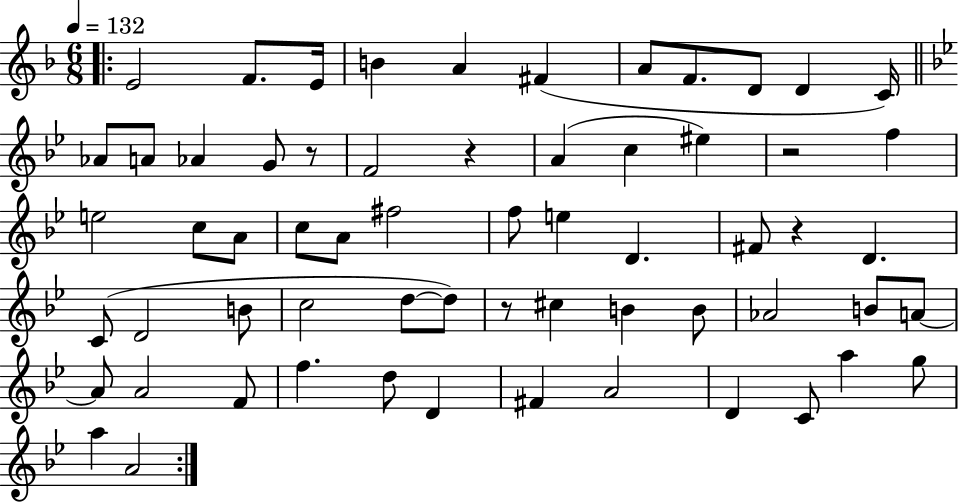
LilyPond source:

{
  \clef treble
  \numericTimeSignature
  \time 6/8
  \key f \major
  \tempo 4 = 132
  \repeat volta 2 { \bar ".|:" e'2 f'8. e'16 | b'4 a'4 fis'4( | a'8 f'8. d'8 d'4 c'16) | \bar "||" \break \key bes \major aes'8 a'8 aes'4 g'8 r8 | f'2 r4 | a'4( c''4 eis''4) | r2 f''4 | \break e''2 c''8 a'8 | c''8 a'8 fis''2 | f''8 e''4 d'4. | fis'8 r4 d'4. | \break c'8( d'2 b'8 | c''2 d''8~ d''8) | r8 cis''4 b'4 b'8 | aes'2 b'8 a'8~ | \break a'8 a'2 f'8 | f''4. d''8 d'4 | fis'4 a'2 | d'4 c'8 a''4 g''8 | \break a''4 a'2 | }
}